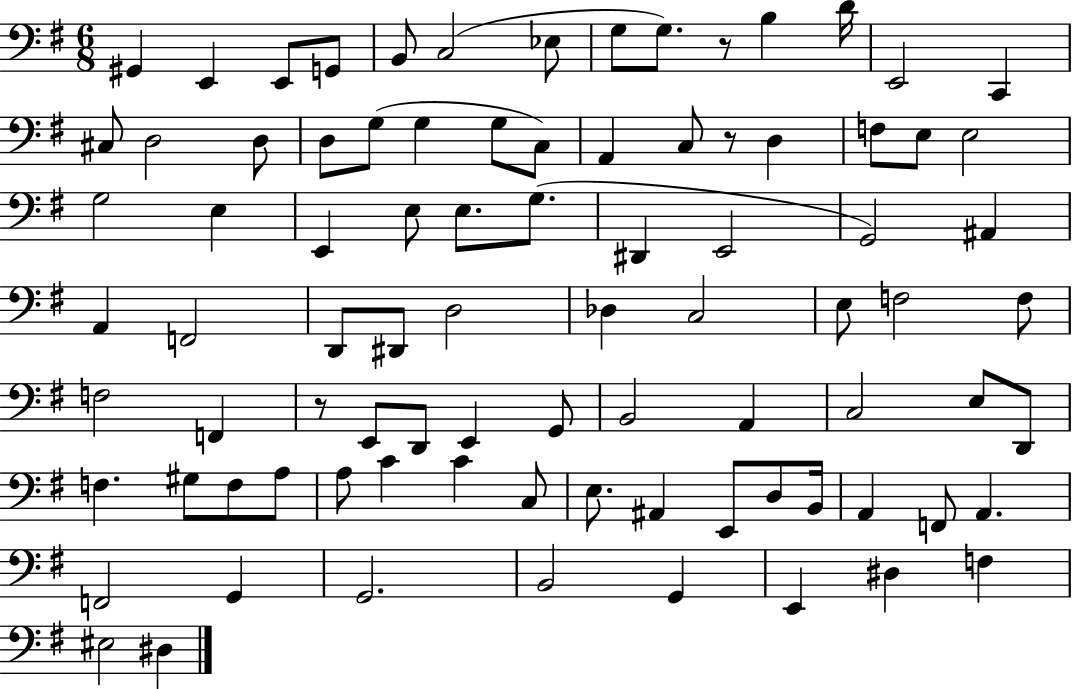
{
  \clef bass
  \numericTimeSignature
  \time 6/8
  \key g \major
  gis,4 e,4 e,8 g,8 | b,8 c2( ees8 | g8 g8.) r8 b4 d'16 | e,2 c,4 | \break cis8 d2 d8 | d8 g8( g4 g8 c8) | a,4 c8 r8 d4 | f8 e8 e2 | \break g2 e4 | e,4 e8 e8. g8.( | dis,4 e,2 | g,2) ais,4 | \break a,4 f,2 | d,8 dis,8 d2 | des4 c2 | e8 f2 f8 | \break f2 f,4 | r8 e,8 d,8 e,4 g,8 | b,2 a,4 | c2 e8 d,8 | \break f4. gis8 f8 a8 | a8 c'4 c'4 c8 | e8. ais,4 e,8 d8 b,16 | a,4 f,8 a,4. | \break f,2 g,4 | g,2. | b,2 g,4 | e,4 dis4 f4 | \break eis2 dis4 | \bar "|."
}